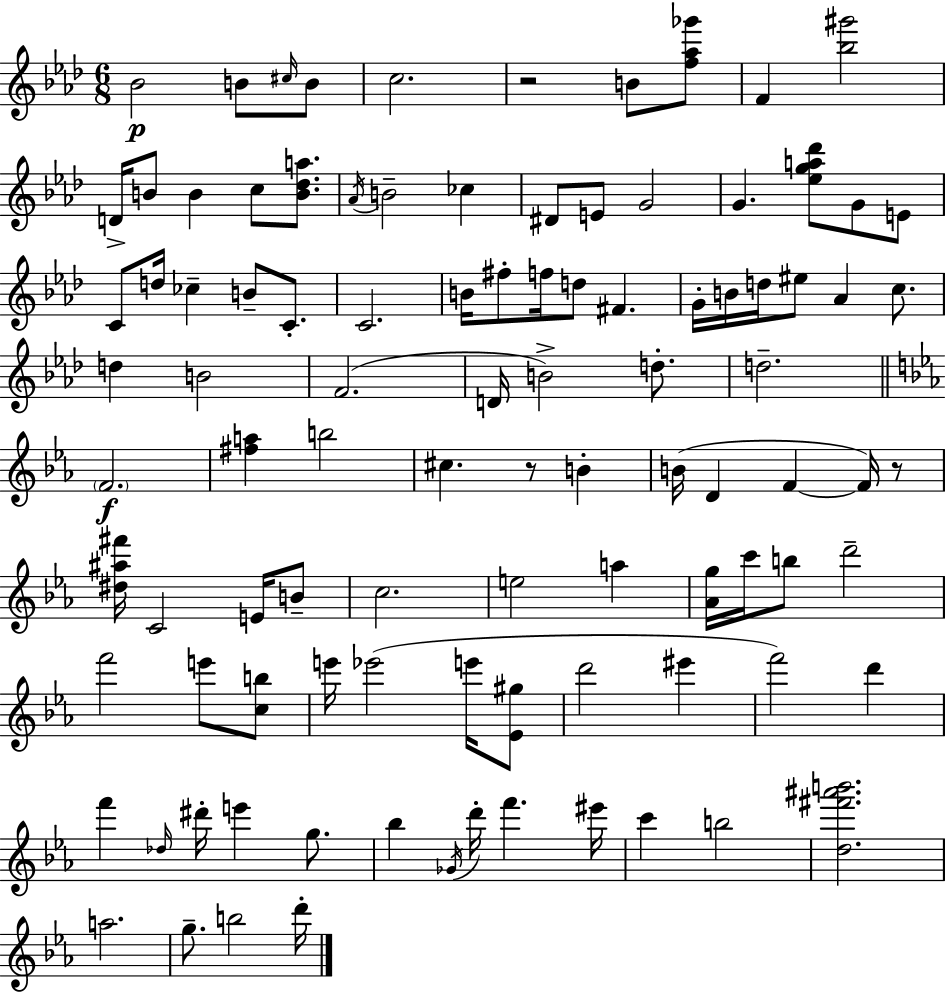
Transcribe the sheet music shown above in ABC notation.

X:1
T:
M:6/8
L:1/8
K:Ab
!p!B4 =B {^c/2} =B | c6 | z4 =B [fa_g'] | F2 [b^g']4 |
!accent!=D/2 =B =B2 c [=B_d=a]3/2 | {/A/2} !tenuto!=B4 _c2 | ^D =E G4 | G3 [eg=ad'] G =E |
C =d/2 !tenuto!_c2 !tenuto!=B .=C3/2 | C6 | =B/2 .^f =f/2 =d ^F3 | .G/2 =B/2 =d/2 ^e A2 c3/2 |
=d2 =B4 | (F6 | =D/2 !accent!=B4) .=d3/2 | !tenuto!=d6 ||
K:Eb
!f!F6 | [^f=a]2 =b4 | ^c3 z .=B2 | (=B/2 D2 F2- F/2) z |
[^d^a^f']/2 C4 =E/2 !tenuto!=B | c6 | =e4 =a2 | [Ag]/2 c'/2 =b !tenuto!d'4 |
f'4 =e' [c=b] | =e'/2 (_e'4 =e'/2 [_E^g] | d'4 ^e'2 | f'4) d'2 |
f'2 {_d/2} .^d'/2 =e'2 g3/2 | b2 {/_G/2} .d'/2 f'3 ^e'/2 | c'2 =b4 | [d^f'^a'=b']6 |
=a6 | !tenuto!g3/2 =b4 .d'/2 |]